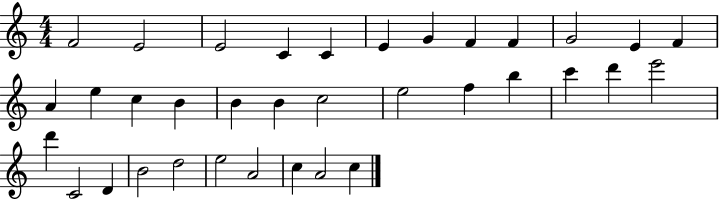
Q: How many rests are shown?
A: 0